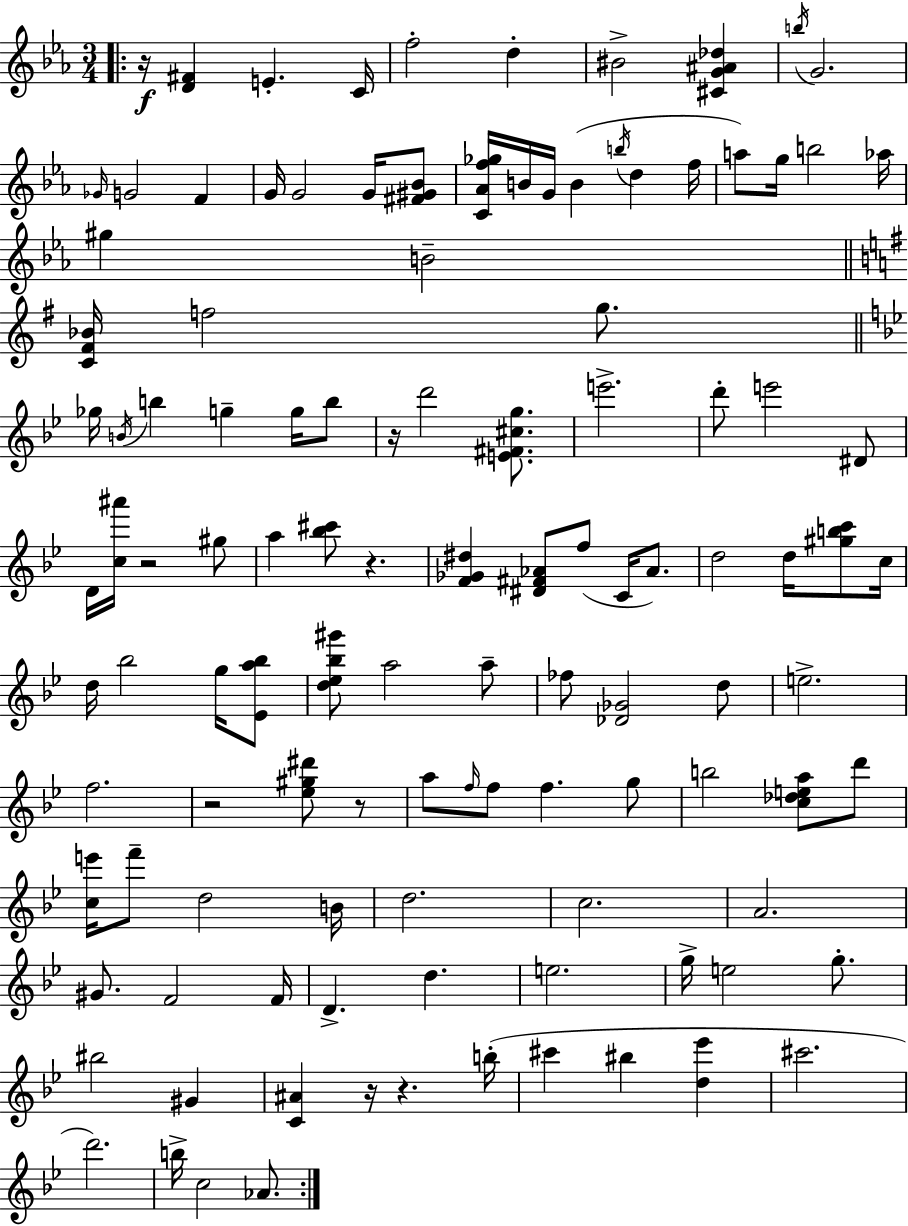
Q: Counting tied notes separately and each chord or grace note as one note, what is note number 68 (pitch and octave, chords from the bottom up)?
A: D5